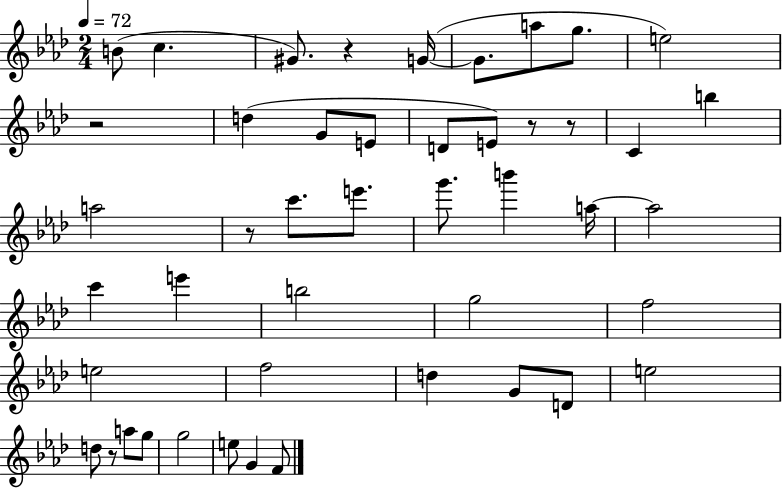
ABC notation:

X:1
T:
M:2/4
L:1/8
Q:1/4=72
K:Ab
(=B c3 | ^G3/2) z2 (=G/2- | G3/2 =a g3/2 | =e4) |
z4 | (=d2 G =E | =D =E) z z | C2 =b2 |
=a4 | z c'3/2 =e'3/2 | g'3/2 =b'2 =a/2- | =a4 |
c'2 =e'2 | =b4 | g4 | f4 |
=e4 | f4 | =d2 G =D | =e4 |
=d z =a g | g4 | =e G2 F |]